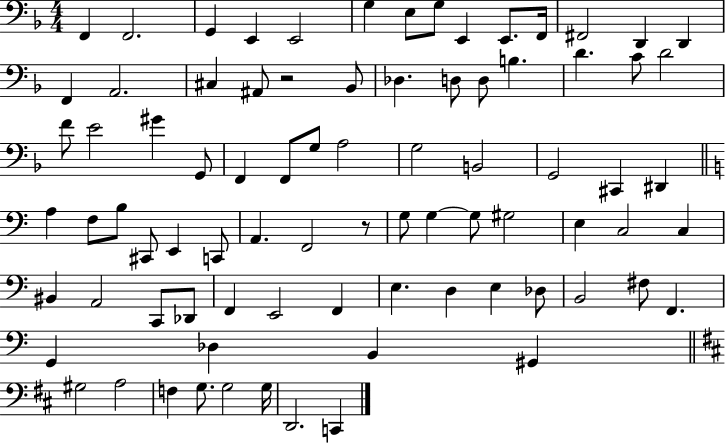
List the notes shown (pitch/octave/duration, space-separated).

F2/q F2/h. G2/q E2/q E2/h G3/q E3/e G3/e E2/q E2/e. F2/s F#2/h D2/q D2/q F2/q A2/h. C#3/q A#2/e R/h Bb2/e Db3/q. D3/e D3/e B3/q. D4/q. C4/e D4/h F4/e E4/h G#4/q G2/e F2/q F2/e G3/e A3/h G3/h B2/h G2/h C#2/q D#2/q A3/q F3/e B3/e C#2/e E2/q C2/e A2/q. F2/h R/e G3/e G3/q G3/e G#3/h E3/q C3/h C3/q B#2/q A2/h C2/e Db2/e F2/q E2/h F2/q E3/q. D3/q E3/q Db3/e B2/h F#3/e F2/q. G2/q Db3/q B2/q G#2/q G#3/h A3/h F3/q G3/e. G3/h G3/s D2/h. C2/q